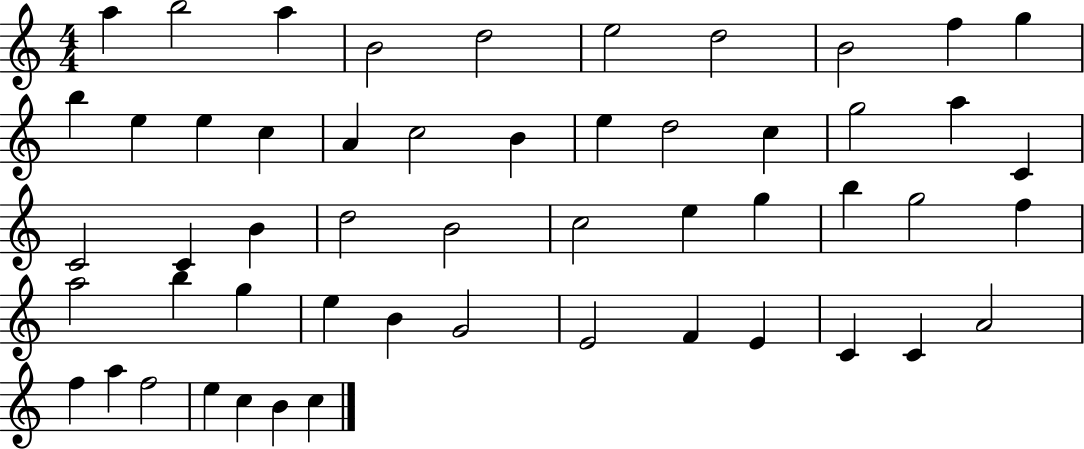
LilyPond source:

{
  \clef treble
  \numericTimeSignature
  \time 4/4
  \key c \major
  a''4 b''2 a''4 | b'2 d''2 | e''2 d''2 | b'2 f''4 g''4 | \break b''4 e''4 e''4 c''4 | a'4 c''2 b'4 | e''4 d''2 c''4 | g''2 a''4 c'4 | \break c'2 c'4 b'4 | d''2 b'2 | c''2 e''4 g''4 | b''4 g''2 f''4 | \break a''2 b''4 g''4 | e''4 b'4 g'2 | e'2 f'4 e'4 | c'4 c'4 a'2 | \break f''4 a''4 f''2 | e''4 c''4 b'4 c''4 | \bar "|."
}